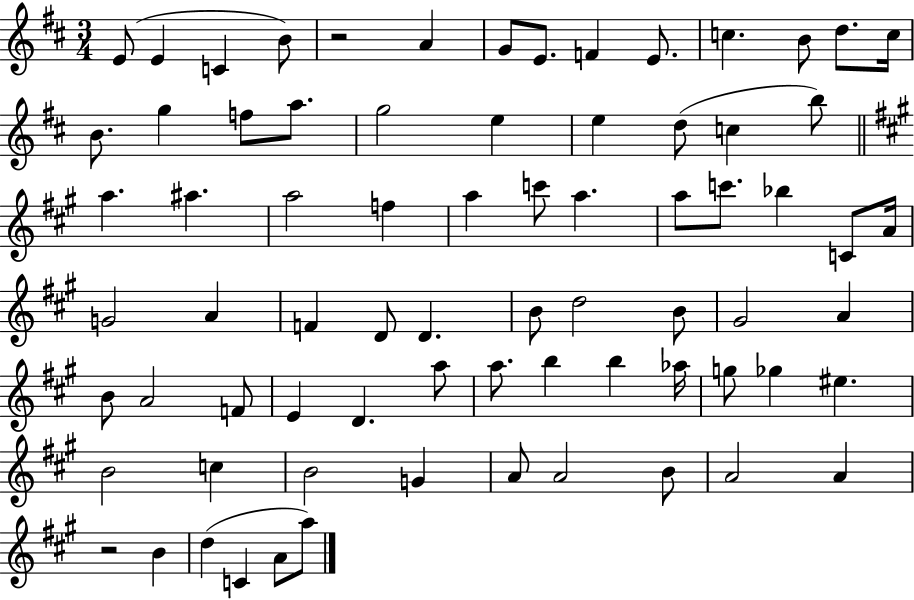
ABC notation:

X:1
T:
M:3/4
L:1/8
K:D
(E E2 =C2 B) | z4 A2 | G E3/2 =F2 E3/2 | =c3 B d3/2 =c/2 |
B3/2 g2 =f a3/2 | g4 e2 | e2 (d =c2 b) ||
K:A
a3 ^a3 | a4 =f2 | a2 =c' a3 | a =c'3/2 _b2 =C A/2 |
=G4 A2 | =F2 D D3 | B d4 B | G4 A2 |
B A4 =F | E2 D3 a | a3/2 b2 b2 _a/2 | =g _g2 ^e3 |
B4 =c2 | B4 =G2 | A A4 B | A4 A2 |
z4 B2 | (d2 =C2 A a) |]